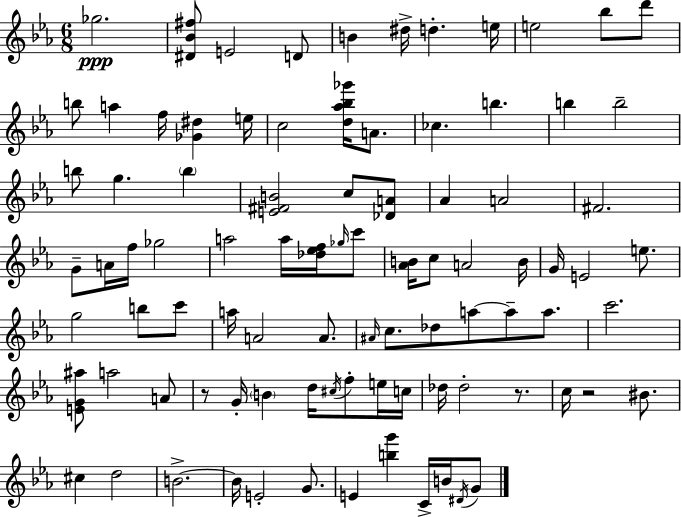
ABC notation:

X:1
T:
M:6/8
L:1/8
K:Eb
!ppp!_g6 | [^DB^f] =E4 =D | =B2 !accent!^d/2 .=d3 =e/2 | =e4 b d' |
=b =a2 f/2 [_G^d]2 =e/2 | c4 [dab_g']/2 =A3/2 | _c3 =b3 | =b2 !tenuto!=b4 |
=b g3 =b2 | [=E^F=B]4 c [_D=A] | A2 =A4 | ^F6 |
!tenuto!G =A/2 f/2 _g4 | =a4 =a/2 [_def]/2 {_g/2} c' | [A=B]/2 c =A4 =B/2 | G/2 =E4 =e3/2 |
g4 =b c' | =a/2 =A4 =A3/2 | {^A/2} c3/2 _d =a- !tenuto!=a =a3/2 | c'6 |
[=EG^a] =a4 =A | z .G/2 =B2 d/2 {/^c/2} .f =e/2 =c/2 | _d/2 ._d4 z3/2 | c/2 z4 ^B3/2 |
^c2 d4 | !accent!=B6- | =B/2 .=E4 G3/2 | =E2 [=bg']2 !accent!C/2 =B/2 {/^D/2} G |]